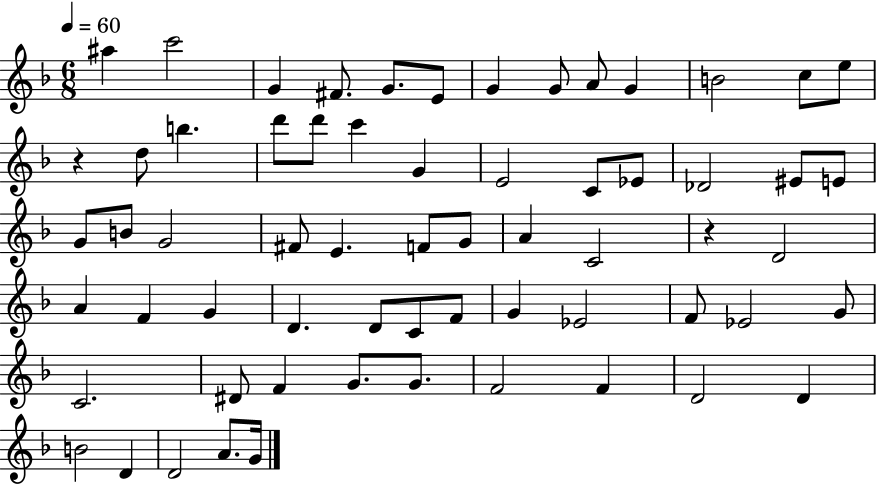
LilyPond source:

{
  \clef treble
  \numericTimeSignature
  \time 6/8
  \key f \major
  \tempo 4 = 60
  ais''4 c'''2 | g'4 fis'8. g'8. e'8 | g'4 g'8 a'8 g'4 | b'2 c''8 e''8 | \break r4 d''8 b''4. | d'''8 d'''8 c'''4 g'4 | e'2 c'8 ees'8 | des'2 eis'8 e'8 | \break g'8 b'8 g'2 | fis'8 e'4. f'8 g'8 | a'4 c'2 | r4 d'2 | \break a'4 f'4 g'4 | d'4. d'8 c'8 f'8 | g'4 ees'2 | f'8 ees'2 g'8 | \break c'2. | dis'8 f'4 g'8. g'8. | f'2 f'4 | d'2 d'4 | \break b'2 d'4 | d'2 a'8. g'16 | \bar "|."
}